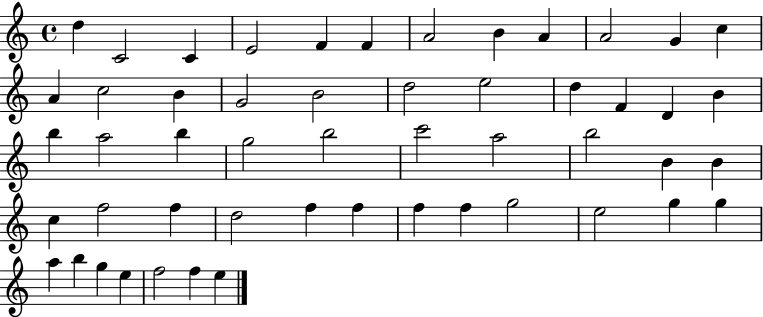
{
  \clef treble
  \time 4/4
  \defaultTimeSignature
  \key c \major
  d''4 c'2 c'4 | e'2 f'4 f'4 | a'2 b'4 a'4 | a'2 g'4 c''4 | \break a'4 c''2 b'4 | g'2 b'2 | d''2 e''2 | d''4 f'4 d'4 b'4 | \break b''4 a''2 b''4 | g''2 b''2 | c'''2 a''2 | b''2 b'4 b'4 | \break c''4 f''2 f''4 | d''2 f''4 f''4 | f''4 f''4 g''2 | e''2 g''4 g''4 | \break a''4 b''4 g''4 e''4 | f''2 f''4 e''4 | \bar "|."
}